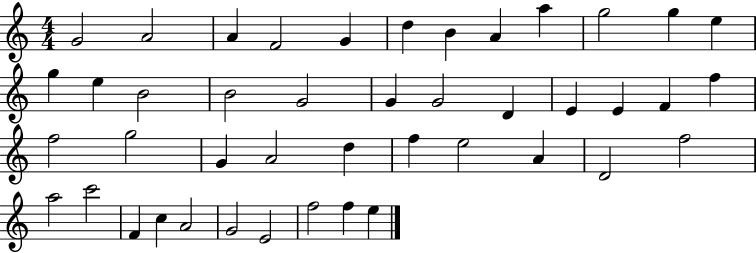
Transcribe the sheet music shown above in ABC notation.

X:1
T:
M:4/4
L:1/8
K:C
G4 A4 | A2 F4 G2 | d2 B2 A2 a2 | g4 g2 e2 |
g2 e2 B4 | B4 G4 | G2 G4 D2 | E2 E2 F2 f2 |
f4 g4 | G2 A4 d2 | f2 e4 A2 | D4 f4 |
a4 c'4 | F2 c2 A4 | G4 E4 | f4 f2 e2 |]